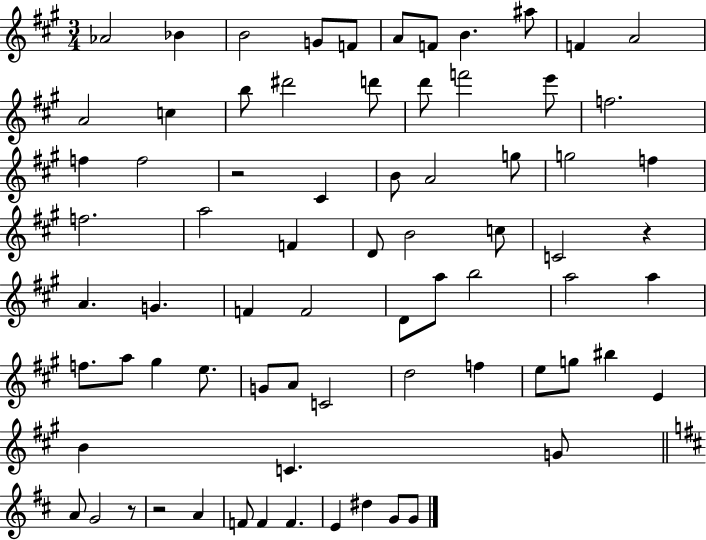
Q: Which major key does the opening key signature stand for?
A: A major